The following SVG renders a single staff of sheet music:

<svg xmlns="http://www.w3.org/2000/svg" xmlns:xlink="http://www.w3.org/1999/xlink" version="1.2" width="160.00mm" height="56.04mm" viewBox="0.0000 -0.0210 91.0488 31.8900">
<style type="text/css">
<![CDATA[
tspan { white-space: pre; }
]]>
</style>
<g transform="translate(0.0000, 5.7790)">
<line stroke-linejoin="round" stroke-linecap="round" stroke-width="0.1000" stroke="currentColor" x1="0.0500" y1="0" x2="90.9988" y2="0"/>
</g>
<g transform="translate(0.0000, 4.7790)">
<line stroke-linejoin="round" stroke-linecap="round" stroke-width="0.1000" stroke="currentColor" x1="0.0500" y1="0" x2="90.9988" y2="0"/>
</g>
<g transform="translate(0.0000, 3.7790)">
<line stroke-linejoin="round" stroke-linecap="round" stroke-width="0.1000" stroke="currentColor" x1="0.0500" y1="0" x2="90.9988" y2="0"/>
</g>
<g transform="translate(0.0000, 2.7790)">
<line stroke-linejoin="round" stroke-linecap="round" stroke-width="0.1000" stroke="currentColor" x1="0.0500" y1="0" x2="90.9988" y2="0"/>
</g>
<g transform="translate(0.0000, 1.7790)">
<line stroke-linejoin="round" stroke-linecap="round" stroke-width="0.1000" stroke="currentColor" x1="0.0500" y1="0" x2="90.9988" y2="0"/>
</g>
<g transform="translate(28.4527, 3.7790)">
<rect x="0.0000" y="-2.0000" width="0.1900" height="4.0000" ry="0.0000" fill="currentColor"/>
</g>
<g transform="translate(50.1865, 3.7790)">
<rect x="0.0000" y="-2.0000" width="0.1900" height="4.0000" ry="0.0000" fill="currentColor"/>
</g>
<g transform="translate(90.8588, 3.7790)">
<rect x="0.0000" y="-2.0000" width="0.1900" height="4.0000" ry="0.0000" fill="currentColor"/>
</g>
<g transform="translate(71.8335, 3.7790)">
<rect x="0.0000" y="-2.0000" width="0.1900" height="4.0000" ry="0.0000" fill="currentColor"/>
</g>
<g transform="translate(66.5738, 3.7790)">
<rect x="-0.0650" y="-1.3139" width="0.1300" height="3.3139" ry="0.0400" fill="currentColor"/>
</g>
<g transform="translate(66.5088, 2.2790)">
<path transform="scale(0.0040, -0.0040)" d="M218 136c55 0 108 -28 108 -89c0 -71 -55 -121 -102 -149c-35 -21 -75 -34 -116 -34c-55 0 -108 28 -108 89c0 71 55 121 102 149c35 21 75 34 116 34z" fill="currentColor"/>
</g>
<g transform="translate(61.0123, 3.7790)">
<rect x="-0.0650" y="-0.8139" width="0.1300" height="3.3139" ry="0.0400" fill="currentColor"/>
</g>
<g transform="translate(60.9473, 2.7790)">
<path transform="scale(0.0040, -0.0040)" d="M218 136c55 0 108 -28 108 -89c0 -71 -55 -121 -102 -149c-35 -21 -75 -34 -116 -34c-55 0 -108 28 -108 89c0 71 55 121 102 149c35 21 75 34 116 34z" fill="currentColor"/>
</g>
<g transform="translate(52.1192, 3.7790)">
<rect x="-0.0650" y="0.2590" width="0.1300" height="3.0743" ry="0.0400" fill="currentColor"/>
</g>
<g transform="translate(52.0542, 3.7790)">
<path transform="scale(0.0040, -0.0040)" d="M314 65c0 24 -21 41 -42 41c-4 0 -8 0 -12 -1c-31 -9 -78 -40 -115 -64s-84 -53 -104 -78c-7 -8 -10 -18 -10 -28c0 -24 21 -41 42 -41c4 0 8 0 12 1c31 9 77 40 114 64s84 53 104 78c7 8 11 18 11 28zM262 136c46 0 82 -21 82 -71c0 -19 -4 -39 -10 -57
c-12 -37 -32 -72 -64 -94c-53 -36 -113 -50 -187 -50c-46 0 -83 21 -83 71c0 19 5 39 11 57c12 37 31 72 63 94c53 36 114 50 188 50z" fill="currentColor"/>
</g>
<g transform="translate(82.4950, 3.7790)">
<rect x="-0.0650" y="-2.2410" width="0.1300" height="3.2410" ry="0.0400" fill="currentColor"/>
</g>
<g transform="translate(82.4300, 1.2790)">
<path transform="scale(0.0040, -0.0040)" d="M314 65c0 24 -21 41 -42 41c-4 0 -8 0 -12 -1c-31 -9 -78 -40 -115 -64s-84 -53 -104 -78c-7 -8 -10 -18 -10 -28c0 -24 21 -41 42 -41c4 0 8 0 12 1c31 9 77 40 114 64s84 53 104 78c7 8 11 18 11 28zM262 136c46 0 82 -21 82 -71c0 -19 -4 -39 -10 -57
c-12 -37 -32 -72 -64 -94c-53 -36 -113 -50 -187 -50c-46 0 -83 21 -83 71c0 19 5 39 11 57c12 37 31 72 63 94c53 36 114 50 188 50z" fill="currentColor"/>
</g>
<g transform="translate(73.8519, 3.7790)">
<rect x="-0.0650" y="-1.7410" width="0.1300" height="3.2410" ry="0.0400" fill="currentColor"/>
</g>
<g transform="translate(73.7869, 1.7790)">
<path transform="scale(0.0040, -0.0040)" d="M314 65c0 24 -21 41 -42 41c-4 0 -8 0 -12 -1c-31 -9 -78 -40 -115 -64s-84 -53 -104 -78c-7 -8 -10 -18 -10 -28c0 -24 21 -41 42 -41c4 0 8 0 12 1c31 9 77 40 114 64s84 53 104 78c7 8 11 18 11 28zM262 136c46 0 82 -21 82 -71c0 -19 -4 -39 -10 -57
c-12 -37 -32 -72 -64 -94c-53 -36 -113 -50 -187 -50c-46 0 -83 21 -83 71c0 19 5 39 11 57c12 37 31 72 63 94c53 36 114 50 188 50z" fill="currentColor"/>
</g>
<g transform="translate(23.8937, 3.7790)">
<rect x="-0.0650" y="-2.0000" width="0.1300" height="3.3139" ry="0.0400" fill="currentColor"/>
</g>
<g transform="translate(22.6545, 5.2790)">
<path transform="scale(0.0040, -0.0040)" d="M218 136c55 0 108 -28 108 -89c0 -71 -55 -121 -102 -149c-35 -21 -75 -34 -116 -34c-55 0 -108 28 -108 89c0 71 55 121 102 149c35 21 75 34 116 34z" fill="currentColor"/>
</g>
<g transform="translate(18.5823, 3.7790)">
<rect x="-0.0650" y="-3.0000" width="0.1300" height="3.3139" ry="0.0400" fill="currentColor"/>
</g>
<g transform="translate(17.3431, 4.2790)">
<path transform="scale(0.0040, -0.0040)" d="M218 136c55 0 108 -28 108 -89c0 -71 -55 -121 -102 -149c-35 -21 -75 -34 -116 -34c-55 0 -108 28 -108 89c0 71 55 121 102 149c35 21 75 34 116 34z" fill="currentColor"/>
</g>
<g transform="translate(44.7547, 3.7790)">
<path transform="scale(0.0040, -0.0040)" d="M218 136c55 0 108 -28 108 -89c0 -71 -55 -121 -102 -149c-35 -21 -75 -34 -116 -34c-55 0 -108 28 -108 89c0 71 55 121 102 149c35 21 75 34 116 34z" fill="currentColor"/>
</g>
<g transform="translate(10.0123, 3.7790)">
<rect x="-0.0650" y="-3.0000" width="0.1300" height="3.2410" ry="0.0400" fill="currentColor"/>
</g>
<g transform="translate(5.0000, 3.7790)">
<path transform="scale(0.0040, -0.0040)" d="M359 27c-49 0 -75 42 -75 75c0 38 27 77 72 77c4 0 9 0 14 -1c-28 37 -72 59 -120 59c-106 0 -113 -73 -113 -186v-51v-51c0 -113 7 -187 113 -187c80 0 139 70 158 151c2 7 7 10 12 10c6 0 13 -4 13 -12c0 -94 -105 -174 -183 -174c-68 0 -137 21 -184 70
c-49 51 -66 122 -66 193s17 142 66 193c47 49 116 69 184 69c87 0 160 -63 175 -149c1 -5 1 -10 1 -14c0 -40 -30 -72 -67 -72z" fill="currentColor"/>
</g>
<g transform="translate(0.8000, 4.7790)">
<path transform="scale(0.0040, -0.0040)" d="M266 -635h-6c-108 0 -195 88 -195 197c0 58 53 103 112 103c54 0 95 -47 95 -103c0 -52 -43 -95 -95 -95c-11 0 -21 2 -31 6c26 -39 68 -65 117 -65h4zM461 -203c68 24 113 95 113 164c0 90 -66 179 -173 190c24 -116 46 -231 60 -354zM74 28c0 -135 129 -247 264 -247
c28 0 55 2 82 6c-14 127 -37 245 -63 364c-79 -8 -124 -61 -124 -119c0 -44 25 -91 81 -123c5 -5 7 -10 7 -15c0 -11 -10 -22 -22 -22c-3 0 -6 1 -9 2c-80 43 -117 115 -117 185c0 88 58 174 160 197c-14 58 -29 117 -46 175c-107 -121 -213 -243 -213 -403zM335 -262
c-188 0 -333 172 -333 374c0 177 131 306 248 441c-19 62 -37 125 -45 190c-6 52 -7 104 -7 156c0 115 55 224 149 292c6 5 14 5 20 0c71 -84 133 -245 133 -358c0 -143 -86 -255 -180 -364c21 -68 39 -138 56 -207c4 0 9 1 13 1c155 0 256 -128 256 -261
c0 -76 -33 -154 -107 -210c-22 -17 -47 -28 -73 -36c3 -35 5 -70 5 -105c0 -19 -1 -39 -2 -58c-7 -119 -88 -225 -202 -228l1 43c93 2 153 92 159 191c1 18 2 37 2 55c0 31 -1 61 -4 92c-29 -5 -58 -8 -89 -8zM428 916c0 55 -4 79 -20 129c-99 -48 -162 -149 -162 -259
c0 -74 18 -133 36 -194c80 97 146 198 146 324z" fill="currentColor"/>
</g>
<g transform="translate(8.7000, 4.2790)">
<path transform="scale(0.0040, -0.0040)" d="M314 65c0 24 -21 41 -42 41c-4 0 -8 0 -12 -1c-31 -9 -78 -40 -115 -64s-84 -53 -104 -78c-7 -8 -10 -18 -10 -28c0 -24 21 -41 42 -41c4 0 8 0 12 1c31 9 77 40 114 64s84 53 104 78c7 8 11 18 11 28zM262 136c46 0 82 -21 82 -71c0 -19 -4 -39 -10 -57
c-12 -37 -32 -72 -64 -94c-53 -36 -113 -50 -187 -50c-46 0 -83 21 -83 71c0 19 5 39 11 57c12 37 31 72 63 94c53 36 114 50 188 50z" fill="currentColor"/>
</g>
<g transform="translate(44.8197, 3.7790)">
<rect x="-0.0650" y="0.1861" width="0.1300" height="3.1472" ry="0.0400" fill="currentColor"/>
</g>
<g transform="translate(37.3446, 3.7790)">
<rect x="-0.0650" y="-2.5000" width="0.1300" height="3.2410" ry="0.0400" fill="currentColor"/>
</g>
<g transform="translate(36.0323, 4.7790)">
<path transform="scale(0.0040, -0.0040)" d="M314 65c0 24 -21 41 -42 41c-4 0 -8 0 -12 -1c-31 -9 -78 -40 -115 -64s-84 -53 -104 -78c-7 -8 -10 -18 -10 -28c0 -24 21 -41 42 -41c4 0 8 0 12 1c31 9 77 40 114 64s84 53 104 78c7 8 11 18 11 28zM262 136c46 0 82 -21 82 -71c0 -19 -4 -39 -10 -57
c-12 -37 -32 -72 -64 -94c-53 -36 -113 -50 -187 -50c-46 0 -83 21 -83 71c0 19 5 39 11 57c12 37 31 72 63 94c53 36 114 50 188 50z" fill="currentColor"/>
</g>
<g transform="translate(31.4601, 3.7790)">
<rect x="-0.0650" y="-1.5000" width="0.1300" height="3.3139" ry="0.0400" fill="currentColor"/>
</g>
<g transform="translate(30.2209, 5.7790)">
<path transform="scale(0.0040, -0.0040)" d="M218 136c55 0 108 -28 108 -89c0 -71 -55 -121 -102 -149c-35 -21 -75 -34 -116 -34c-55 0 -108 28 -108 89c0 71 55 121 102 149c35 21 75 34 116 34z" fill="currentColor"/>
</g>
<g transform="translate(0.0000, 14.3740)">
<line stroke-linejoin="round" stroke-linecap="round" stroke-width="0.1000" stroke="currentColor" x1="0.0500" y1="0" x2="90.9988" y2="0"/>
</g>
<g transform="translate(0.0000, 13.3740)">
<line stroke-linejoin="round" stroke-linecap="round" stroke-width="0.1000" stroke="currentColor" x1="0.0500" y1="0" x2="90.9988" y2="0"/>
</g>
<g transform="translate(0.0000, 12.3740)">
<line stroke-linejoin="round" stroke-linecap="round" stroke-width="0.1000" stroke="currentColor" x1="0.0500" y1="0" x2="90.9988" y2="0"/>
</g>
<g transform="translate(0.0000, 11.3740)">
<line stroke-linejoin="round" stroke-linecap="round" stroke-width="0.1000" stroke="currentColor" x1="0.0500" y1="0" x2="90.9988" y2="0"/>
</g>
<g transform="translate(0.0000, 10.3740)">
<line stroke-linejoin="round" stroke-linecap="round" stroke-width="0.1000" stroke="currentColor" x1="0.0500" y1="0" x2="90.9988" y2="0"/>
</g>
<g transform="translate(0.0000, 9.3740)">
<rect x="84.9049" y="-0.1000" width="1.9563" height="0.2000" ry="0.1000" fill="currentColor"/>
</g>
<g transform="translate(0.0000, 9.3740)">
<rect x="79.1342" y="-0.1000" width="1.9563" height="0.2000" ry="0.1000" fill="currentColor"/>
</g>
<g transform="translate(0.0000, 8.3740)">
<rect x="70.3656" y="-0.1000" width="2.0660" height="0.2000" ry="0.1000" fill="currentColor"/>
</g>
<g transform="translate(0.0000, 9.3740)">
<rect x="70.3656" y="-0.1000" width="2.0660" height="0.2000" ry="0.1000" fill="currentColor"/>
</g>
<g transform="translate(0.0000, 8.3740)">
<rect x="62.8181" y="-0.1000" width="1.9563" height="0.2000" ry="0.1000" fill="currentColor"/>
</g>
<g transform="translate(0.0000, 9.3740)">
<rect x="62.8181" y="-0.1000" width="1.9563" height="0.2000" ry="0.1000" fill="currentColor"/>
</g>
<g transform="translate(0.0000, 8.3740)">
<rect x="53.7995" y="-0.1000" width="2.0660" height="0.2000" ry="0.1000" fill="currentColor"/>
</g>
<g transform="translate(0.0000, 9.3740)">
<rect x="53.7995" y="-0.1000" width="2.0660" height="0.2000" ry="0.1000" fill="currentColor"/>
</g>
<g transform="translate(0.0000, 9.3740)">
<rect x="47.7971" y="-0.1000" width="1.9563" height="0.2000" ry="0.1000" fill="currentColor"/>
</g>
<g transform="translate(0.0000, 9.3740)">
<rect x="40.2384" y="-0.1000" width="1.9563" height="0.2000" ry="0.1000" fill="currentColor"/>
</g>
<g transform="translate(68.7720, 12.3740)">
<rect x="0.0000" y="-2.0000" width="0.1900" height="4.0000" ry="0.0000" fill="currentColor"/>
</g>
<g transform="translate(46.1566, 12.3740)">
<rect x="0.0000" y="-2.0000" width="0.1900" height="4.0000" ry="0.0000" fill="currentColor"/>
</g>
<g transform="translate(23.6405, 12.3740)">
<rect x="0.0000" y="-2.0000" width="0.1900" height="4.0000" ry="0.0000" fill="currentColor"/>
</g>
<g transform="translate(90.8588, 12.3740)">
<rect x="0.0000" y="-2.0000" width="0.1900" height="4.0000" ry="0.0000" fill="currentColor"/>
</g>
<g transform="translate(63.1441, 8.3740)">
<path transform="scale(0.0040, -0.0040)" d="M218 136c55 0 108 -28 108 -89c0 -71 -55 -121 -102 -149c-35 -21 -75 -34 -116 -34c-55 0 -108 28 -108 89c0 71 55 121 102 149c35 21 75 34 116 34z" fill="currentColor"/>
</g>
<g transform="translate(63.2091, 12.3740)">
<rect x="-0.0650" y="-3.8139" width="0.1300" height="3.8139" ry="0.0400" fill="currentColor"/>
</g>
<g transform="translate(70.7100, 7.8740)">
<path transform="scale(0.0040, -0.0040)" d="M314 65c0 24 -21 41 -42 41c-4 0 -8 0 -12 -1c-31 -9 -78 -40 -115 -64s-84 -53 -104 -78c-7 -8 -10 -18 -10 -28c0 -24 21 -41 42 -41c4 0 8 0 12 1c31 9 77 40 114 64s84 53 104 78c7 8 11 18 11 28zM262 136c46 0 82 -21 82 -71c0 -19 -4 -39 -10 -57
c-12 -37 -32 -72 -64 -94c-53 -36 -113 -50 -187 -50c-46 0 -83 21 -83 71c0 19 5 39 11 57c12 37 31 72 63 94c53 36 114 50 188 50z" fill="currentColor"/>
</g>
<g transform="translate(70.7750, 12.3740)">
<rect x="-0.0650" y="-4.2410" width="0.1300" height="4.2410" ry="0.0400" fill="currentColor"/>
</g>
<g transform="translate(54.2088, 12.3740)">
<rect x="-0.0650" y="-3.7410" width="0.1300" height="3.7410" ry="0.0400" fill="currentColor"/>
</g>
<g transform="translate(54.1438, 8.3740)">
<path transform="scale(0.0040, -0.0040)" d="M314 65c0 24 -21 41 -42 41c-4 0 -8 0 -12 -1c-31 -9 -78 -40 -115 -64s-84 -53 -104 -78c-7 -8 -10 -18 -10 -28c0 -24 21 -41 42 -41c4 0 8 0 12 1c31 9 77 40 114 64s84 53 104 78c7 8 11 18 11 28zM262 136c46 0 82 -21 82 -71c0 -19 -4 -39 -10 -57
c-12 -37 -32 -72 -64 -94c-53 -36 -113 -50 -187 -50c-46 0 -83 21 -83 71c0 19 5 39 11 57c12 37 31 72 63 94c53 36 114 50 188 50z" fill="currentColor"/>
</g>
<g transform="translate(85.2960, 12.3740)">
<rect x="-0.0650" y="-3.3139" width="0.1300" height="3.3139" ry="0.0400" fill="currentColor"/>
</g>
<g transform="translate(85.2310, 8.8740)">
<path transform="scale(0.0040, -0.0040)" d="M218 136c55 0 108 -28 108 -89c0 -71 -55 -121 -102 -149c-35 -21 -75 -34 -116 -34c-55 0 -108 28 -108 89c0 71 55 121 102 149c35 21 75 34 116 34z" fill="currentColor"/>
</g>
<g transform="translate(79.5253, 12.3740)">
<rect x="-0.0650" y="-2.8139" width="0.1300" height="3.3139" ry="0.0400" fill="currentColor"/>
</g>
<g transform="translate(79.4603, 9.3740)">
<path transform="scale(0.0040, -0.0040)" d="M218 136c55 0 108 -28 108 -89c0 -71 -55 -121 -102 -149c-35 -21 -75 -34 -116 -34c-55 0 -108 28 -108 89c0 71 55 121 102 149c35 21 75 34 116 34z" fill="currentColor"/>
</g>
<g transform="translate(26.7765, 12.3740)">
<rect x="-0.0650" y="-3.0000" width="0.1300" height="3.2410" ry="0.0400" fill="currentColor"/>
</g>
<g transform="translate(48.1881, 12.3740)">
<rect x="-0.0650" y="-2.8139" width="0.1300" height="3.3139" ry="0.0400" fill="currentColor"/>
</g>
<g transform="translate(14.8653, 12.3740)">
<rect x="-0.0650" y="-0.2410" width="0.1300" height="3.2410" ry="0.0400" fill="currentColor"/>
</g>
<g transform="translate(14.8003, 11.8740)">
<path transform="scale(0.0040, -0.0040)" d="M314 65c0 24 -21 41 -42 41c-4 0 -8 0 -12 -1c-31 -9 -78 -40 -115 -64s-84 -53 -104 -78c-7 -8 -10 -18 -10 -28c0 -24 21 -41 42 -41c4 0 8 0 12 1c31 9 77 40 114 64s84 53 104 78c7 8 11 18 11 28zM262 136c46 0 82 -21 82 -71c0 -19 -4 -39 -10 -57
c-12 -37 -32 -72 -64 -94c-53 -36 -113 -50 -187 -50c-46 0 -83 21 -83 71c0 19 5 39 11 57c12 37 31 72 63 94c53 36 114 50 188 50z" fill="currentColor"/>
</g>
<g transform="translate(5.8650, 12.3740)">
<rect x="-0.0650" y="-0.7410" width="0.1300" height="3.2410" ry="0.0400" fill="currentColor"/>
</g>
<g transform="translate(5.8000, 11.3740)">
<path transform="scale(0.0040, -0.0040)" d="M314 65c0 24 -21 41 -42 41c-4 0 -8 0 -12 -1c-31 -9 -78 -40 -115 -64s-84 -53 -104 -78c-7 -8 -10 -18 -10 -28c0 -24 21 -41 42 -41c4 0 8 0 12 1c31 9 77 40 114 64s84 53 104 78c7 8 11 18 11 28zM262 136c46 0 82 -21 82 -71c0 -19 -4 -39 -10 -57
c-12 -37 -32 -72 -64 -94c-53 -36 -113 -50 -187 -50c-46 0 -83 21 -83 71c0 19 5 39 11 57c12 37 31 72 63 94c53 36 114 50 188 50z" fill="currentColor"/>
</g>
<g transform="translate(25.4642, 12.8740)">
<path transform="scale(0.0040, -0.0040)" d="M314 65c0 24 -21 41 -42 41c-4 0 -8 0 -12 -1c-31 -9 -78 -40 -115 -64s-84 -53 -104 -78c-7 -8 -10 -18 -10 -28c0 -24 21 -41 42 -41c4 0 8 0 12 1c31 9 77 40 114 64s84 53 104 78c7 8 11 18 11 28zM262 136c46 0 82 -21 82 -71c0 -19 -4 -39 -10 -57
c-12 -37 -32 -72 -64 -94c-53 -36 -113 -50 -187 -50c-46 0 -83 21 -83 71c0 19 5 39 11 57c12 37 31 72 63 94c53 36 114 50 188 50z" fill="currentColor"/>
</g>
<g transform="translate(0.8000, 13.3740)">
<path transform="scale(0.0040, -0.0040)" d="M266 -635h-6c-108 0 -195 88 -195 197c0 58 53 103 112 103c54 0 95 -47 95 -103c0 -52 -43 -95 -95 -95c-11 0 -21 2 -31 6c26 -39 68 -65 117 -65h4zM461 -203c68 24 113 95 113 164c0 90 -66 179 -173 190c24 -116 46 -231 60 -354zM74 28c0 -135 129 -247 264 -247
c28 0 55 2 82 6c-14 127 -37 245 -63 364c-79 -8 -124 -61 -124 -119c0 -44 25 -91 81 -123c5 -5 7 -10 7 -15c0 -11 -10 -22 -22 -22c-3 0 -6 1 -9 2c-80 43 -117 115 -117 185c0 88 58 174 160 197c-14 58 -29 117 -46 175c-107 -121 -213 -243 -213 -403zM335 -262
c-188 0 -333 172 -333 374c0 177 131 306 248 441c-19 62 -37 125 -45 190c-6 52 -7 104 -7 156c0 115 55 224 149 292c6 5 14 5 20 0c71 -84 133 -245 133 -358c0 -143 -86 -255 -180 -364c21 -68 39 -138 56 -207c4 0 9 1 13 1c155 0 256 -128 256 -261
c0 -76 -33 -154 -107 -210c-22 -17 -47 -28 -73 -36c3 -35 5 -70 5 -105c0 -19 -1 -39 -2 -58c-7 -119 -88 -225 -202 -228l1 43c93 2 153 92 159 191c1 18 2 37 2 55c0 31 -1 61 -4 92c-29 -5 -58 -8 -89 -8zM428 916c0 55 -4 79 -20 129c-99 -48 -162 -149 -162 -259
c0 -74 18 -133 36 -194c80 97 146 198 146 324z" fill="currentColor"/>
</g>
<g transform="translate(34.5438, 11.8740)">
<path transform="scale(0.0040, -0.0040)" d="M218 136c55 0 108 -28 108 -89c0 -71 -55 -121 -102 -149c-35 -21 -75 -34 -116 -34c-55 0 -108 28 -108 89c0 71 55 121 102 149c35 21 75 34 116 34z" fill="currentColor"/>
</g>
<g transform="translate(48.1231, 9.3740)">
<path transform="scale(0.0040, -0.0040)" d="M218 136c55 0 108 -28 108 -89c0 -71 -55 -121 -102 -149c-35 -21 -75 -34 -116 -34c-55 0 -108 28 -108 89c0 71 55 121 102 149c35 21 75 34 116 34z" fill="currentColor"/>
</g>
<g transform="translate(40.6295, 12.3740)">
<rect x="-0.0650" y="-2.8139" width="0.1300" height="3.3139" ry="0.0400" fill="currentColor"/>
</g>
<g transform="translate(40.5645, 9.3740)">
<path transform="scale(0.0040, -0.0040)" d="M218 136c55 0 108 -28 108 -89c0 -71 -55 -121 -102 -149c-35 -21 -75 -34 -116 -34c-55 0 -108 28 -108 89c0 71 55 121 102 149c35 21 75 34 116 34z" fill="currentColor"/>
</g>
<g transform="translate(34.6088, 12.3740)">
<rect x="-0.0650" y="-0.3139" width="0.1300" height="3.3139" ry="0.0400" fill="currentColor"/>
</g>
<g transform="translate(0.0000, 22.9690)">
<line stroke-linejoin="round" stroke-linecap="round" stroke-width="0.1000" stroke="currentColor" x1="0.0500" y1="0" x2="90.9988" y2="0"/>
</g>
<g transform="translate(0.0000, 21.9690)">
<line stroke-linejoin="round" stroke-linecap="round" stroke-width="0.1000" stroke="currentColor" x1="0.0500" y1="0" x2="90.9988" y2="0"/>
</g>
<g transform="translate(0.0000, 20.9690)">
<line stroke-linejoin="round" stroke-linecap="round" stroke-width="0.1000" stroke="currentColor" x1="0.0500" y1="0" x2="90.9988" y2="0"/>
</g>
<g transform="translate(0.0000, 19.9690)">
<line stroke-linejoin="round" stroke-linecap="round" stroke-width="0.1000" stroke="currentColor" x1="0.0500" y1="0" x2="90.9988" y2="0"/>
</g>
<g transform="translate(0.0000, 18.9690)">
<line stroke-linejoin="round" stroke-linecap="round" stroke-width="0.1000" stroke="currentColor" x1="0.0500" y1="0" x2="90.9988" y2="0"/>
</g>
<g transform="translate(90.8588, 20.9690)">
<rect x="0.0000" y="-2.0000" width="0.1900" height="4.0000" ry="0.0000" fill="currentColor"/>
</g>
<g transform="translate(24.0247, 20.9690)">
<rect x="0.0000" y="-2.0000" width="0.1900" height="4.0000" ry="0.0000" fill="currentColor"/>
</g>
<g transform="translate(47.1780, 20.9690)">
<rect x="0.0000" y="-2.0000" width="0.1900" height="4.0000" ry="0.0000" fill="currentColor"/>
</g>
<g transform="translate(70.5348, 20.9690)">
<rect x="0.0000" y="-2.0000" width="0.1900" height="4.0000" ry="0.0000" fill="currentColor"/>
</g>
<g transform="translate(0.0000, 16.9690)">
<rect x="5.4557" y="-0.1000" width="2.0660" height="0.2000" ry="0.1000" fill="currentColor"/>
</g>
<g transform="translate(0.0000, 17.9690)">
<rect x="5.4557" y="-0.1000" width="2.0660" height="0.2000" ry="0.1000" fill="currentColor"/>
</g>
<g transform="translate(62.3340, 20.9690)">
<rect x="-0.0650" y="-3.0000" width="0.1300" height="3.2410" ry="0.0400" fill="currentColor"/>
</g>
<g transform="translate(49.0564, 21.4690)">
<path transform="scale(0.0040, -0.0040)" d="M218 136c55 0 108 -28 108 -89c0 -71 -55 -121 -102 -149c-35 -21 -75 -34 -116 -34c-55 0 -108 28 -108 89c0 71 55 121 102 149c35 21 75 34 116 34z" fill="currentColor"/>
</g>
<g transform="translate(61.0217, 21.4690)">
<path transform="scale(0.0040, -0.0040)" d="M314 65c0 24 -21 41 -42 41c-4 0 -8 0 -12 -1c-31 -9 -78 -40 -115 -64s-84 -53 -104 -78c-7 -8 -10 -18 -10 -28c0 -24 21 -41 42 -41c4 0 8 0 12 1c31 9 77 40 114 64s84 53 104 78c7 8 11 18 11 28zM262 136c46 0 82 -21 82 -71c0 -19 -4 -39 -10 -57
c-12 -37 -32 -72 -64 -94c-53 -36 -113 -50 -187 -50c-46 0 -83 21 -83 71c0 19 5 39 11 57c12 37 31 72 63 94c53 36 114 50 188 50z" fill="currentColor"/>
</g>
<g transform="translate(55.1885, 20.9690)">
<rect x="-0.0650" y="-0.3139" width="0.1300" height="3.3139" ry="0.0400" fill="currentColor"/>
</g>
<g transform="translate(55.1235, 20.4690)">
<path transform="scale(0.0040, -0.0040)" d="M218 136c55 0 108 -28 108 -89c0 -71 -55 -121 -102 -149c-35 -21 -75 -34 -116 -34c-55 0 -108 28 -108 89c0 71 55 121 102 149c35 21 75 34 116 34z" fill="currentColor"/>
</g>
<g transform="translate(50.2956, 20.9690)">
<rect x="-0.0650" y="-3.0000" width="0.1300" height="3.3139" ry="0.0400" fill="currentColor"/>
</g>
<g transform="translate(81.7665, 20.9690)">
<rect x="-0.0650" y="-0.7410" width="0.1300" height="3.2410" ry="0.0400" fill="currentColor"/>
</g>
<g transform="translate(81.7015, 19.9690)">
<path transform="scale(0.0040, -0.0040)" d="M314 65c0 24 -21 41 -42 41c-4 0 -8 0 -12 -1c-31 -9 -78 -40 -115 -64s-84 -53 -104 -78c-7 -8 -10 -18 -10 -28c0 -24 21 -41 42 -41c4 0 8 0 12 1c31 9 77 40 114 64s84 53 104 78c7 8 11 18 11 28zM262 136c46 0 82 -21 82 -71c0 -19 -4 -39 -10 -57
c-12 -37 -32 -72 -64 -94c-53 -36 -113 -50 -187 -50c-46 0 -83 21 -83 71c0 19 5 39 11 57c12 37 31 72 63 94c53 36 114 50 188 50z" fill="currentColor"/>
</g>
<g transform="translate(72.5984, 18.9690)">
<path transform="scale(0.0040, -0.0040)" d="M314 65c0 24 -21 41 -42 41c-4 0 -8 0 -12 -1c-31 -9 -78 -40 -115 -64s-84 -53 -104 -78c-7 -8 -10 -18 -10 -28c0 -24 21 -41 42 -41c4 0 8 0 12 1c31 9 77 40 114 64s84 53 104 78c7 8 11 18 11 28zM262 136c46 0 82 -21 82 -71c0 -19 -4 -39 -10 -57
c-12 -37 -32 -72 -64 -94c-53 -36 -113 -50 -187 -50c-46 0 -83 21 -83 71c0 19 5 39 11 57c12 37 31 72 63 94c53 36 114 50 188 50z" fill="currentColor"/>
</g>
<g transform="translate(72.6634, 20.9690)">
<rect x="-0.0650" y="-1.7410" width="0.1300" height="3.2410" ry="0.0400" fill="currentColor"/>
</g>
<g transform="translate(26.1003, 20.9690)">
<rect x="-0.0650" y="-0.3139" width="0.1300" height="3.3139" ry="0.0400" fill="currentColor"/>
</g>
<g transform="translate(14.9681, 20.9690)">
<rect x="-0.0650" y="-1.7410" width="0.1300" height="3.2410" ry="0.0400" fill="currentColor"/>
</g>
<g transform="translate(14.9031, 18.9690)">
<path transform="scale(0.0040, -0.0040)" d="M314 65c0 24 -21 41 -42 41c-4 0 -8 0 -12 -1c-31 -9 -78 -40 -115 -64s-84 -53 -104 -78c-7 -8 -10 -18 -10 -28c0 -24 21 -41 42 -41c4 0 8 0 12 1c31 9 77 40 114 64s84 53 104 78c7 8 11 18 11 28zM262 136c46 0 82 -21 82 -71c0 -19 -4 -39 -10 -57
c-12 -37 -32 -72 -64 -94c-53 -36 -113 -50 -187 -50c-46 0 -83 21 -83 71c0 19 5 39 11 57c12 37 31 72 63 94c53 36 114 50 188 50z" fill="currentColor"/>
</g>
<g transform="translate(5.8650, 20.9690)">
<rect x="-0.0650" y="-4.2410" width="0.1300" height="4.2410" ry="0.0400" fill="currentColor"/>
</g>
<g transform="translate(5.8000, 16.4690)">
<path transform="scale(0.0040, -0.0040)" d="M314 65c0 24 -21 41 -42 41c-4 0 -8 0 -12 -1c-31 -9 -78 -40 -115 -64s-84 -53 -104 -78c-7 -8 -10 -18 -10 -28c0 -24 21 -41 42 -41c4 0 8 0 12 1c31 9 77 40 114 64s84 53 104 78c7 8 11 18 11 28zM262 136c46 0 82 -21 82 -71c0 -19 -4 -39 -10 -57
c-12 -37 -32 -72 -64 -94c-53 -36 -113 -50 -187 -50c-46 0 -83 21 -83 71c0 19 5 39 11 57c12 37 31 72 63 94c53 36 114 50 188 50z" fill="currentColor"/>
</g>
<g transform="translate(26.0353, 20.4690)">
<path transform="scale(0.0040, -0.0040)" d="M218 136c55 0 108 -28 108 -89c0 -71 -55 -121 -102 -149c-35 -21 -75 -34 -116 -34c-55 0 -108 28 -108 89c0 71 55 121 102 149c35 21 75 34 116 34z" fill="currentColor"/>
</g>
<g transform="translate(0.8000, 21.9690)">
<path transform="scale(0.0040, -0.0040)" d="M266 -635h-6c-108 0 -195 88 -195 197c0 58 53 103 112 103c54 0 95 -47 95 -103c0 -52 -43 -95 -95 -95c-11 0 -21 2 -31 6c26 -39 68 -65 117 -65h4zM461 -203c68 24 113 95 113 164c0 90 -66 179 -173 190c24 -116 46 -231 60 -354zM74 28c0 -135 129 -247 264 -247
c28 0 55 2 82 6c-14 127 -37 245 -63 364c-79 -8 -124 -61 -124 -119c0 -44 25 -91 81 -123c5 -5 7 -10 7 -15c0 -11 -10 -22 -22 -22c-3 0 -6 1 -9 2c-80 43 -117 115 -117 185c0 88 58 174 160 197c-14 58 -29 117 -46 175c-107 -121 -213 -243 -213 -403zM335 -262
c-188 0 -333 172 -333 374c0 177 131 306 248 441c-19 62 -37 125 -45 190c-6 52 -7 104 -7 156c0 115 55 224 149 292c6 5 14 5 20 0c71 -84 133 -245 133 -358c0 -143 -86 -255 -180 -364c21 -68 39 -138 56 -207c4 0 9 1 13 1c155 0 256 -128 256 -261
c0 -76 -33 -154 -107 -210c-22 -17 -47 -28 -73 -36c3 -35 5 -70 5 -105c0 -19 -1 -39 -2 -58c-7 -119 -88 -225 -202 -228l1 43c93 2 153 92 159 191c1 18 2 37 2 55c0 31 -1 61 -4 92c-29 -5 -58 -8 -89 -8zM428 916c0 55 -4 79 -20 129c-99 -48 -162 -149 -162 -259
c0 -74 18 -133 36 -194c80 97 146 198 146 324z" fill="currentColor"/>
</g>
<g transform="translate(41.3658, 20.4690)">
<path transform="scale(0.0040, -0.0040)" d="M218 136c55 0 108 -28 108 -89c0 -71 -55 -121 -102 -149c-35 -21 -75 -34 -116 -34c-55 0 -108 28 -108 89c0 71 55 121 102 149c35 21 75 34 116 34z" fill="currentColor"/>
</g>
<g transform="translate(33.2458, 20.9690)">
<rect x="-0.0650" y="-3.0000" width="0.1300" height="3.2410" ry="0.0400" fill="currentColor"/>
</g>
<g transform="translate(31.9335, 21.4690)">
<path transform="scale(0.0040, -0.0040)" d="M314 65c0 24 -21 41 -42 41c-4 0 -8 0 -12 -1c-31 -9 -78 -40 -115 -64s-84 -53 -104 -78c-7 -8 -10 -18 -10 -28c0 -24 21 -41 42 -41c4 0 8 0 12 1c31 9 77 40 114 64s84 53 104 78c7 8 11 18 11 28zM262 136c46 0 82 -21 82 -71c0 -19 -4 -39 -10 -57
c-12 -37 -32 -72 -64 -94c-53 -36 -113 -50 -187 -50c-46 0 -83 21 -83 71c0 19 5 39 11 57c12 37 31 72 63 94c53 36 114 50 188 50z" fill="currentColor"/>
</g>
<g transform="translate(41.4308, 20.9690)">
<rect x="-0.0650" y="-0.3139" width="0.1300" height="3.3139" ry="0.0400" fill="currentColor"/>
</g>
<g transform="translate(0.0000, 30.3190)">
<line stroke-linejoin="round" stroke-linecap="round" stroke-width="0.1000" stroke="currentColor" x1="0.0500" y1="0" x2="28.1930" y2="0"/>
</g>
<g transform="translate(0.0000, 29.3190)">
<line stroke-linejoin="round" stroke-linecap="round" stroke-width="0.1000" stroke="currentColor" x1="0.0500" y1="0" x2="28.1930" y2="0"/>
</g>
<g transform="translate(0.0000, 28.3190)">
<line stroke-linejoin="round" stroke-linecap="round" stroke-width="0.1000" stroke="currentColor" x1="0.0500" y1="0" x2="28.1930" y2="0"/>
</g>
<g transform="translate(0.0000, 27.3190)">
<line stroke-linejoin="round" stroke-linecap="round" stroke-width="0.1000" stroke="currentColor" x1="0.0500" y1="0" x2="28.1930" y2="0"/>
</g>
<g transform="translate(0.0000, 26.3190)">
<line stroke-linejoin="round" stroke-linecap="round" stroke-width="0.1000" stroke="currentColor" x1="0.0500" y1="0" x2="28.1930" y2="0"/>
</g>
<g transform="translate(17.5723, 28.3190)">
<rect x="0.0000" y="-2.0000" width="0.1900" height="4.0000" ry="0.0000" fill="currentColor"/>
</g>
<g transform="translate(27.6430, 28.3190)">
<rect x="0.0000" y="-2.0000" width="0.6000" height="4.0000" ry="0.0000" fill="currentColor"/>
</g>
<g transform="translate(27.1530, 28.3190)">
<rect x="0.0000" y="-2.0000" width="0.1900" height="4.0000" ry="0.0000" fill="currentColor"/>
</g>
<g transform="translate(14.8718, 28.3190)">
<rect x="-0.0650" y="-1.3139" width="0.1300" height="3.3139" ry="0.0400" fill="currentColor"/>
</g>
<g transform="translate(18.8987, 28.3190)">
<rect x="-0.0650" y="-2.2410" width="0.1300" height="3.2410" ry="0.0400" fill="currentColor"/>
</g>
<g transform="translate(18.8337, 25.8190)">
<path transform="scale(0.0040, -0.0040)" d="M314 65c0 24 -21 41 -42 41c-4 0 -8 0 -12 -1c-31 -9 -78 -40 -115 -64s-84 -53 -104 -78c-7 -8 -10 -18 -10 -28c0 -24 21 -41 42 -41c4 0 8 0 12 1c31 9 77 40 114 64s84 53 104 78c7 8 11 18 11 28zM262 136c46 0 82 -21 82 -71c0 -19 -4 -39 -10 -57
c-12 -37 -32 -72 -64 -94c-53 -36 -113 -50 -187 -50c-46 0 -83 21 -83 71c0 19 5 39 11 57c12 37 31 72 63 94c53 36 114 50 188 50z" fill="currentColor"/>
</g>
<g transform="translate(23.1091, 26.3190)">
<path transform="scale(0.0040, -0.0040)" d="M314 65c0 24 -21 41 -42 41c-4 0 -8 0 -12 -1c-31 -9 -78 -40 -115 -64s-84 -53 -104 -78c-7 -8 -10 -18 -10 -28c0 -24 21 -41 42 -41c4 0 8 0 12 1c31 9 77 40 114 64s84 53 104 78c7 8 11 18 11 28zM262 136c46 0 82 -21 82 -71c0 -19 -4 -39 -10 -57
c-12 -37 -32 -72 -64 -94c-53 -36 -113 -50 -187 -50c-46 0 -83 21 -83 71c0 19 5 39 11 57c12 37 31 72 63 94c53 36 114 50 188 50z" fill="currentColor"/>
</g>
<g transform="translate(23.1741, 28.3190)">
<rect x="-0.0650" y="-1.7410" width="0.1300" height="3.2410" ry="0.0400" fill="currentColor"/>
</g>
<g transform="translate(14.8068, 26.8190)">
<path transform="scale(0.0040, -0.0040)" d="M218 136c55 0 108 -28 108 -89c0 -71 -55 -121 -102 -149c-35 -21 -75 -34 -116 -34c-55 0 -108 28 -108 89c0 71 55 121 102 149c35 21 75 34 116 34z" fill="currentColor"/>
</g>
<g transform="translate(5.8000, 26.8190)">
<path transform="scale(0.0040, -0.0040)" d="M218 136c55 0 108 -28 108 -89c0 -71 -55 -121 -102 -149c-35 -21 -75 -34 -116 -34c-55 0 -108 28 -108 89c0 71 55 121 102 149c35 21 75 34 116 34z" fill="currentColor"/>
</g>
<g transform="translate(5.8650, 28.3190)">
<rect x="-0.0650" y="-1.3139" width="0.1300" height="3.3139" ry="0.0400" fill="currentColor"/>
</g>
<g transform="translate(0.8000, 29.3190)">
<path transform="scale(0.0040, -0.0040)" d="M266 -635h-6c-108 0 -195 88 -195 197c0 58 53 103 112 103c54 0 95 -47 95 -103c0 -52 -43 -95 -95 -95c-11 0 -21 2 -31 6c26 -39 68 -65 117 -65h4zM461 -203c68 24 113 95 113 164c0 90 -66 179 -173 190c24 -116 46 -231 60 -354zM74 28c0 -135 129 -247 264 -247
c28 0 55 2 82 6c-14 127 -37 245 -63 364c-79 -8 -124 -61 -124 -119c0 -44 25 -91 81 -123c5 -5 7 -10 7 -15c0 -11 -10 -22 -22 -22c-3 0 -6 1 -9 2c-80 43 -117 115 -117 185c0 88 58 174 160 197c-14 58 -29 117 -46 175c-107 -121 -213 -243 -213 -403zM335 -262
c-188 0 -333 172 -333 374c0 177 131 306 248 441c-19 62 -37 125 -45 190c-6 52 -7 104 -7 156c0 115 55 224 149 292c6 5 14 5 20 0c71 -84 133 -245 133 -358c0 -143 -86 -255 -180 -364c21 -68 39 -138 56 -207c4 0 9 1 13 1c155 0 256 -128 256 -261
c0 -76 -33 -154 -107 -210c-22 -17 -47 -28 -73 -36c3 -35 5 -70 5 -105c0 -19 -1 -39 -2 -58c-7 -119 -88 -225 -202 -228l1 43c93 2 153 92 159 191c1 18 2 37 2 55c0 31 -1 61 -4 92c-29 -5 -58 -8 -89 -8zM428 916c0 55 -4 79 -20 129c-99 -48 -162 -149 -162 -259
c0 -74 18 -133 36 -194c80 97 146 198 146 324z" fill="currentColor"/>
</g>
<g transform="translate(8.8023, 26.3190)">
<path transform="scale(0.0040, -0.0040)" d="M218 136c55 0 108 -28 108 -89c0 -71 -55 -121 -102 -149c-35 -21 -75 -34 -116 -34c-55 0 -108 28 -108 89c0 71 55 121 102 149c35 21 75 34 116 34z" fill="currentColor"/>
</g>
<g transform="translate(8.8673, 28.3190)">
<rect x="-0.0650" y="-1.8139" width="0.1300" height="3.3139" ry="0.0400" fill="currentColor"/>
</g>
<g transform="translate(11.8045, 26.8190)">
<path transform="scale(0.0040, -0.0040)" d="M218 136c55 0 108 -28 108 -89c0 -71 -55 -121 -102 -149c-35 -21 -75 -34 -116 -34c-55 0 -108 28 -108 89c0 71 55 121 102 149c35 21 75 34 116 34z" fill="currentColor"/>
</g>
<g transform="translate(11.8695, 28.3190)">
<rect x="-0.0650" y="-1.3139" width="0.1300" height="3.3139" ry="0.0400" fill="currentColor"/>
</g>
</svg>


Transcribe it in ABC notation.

X:1
T:
M:C
L:1/8
K:C
A4 A2 F2 | E2 G4 B2 | B4 d2 e2 | f4 g4 |
d4 c4 | A4 c2 a2 | a2 c'4 c'2 | d'4 a2 b2 |
d'4 f4 | c2 A4 c2 | A2 c2 A4 | f4 d4 |
e2 f2 e2 e2 | g4 f4 |]